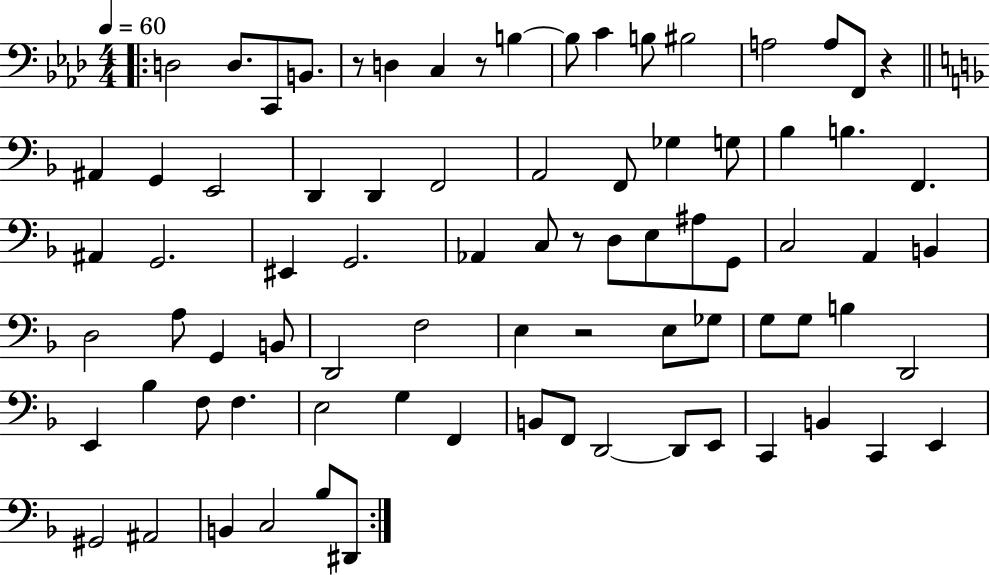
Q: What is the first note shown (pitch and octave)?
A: D3